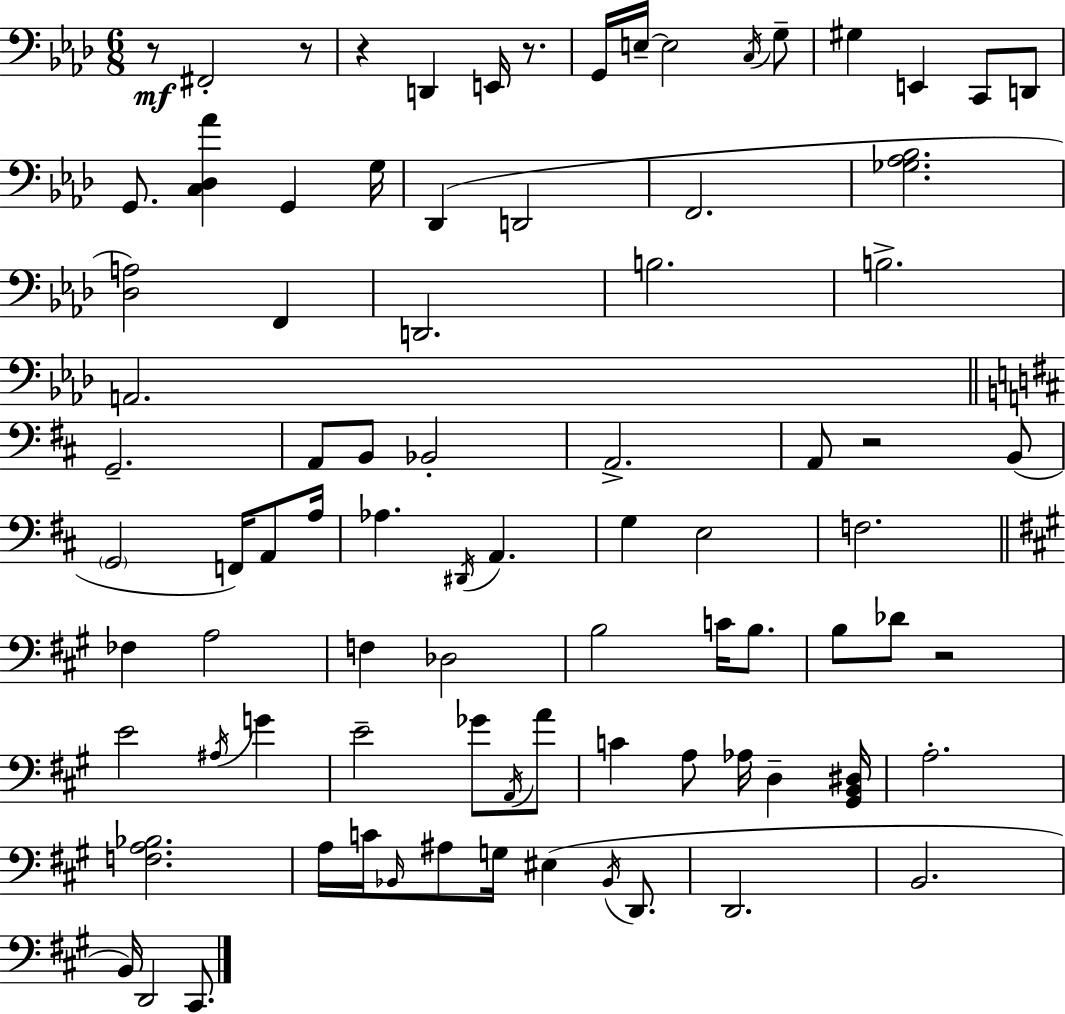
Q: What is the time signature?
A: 6/8